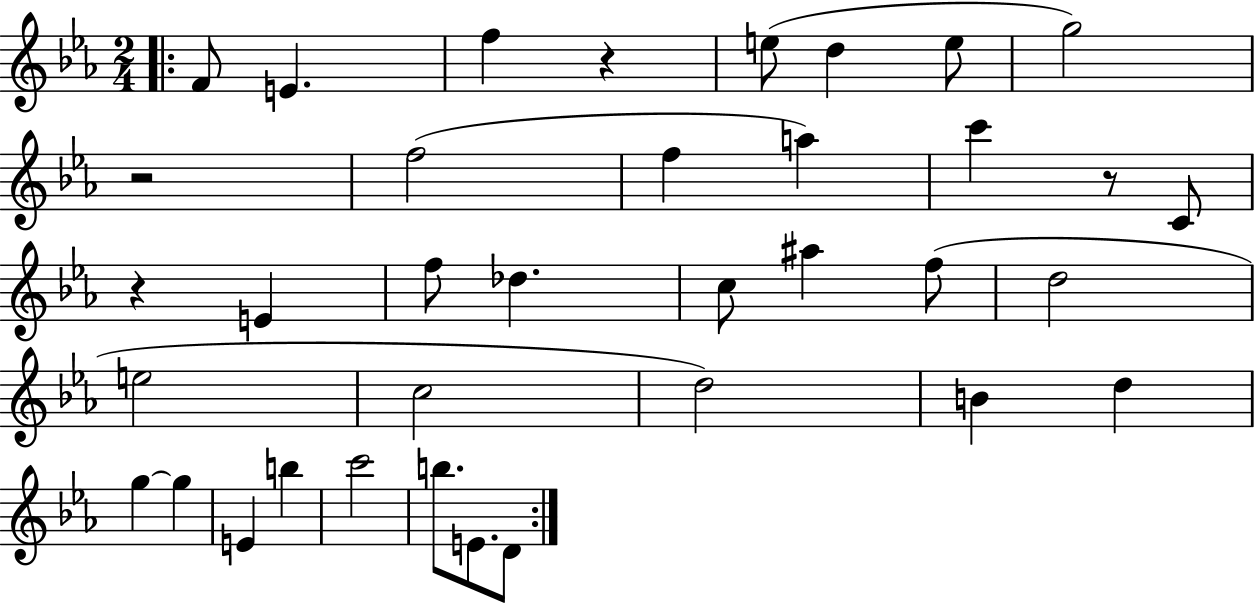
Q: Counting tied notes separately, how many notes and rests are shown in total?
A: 36